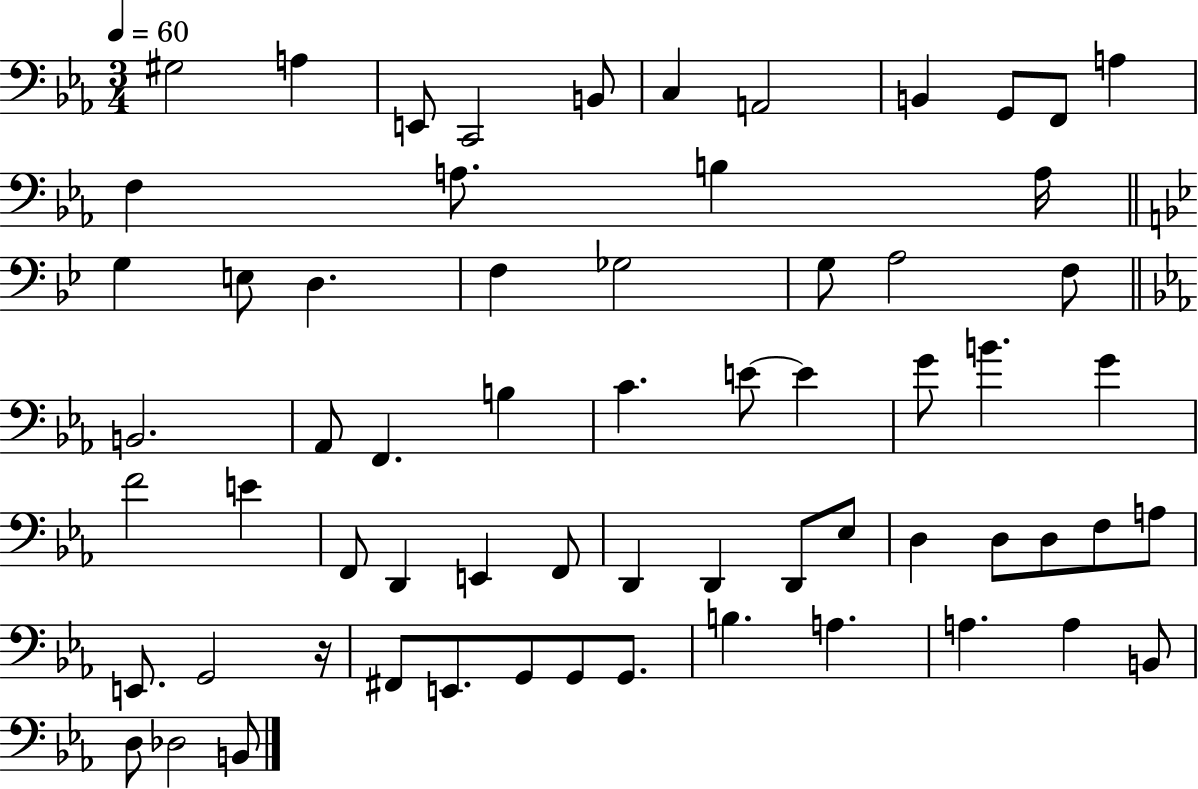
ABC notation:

X:1
T:
M:3/4
L:1/8
Q:1/4=60
K:Eb clef=bass
^G,4 =A,2 | =E,, C,,4 =B,, | C,2 =A,,4 | =B,,2 G,, F,, =A,2 |
F,2 =A,3/2 =B,2 =A,/2 ||
K:Bb clef=bass
G,2 =E, D,3 | F,2 _G,4 | G, A,4 F, ||
K:Cm clef=bass
=B,,6 | A,, F,,3 =B,2 | C3 =E- =E2 | G =B3 G2 |
F4 =E2 | F,, D,,2 =E,,2 F,, | D,,2 D,,2 D,, E, | D,2 D, D, F, =A, |
=E,,3/2 G,,4 z/2 | ^F,, =E,,3/2 G,, G,, G,,3/2 | =B,3 =A,3 | =A,3 =A,2 =B,, |
D, _D,4 =B,, |]